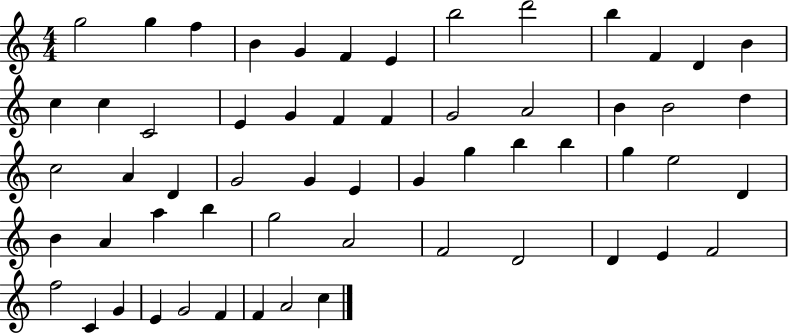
X:1
T:
M:4/4
L:1/8
K:C
g4 g2 f2 | B2 G2 F2 E2 | b4 d'4 | b2 F2 D2 B2 |
c2 c2 C4 | E2 G2 F2 F2 | G4 A4 | B2 B4 d2 |
c4 A2 D2 | G4 G2 E2 | G2 g2 b2 b2 | g2 e4 D2 |
B2 A2 a2 b2 | g4 A4 | F4 D4 | D2 E2 F4 |
f4 C2 G2 | E2 G4 F2 | F2 A4 c2 |]